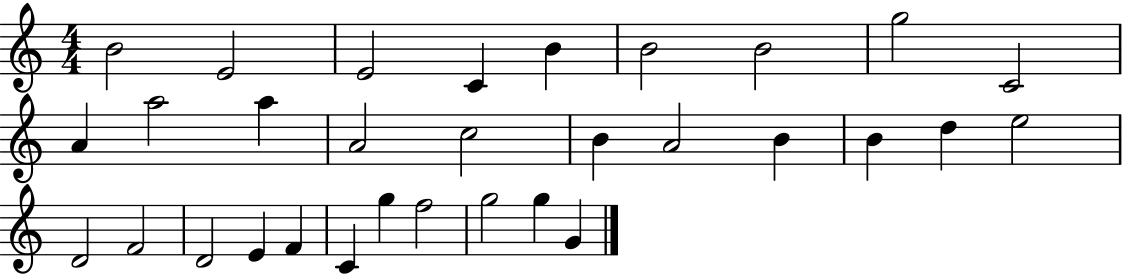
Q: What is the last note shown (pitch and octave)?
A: G4